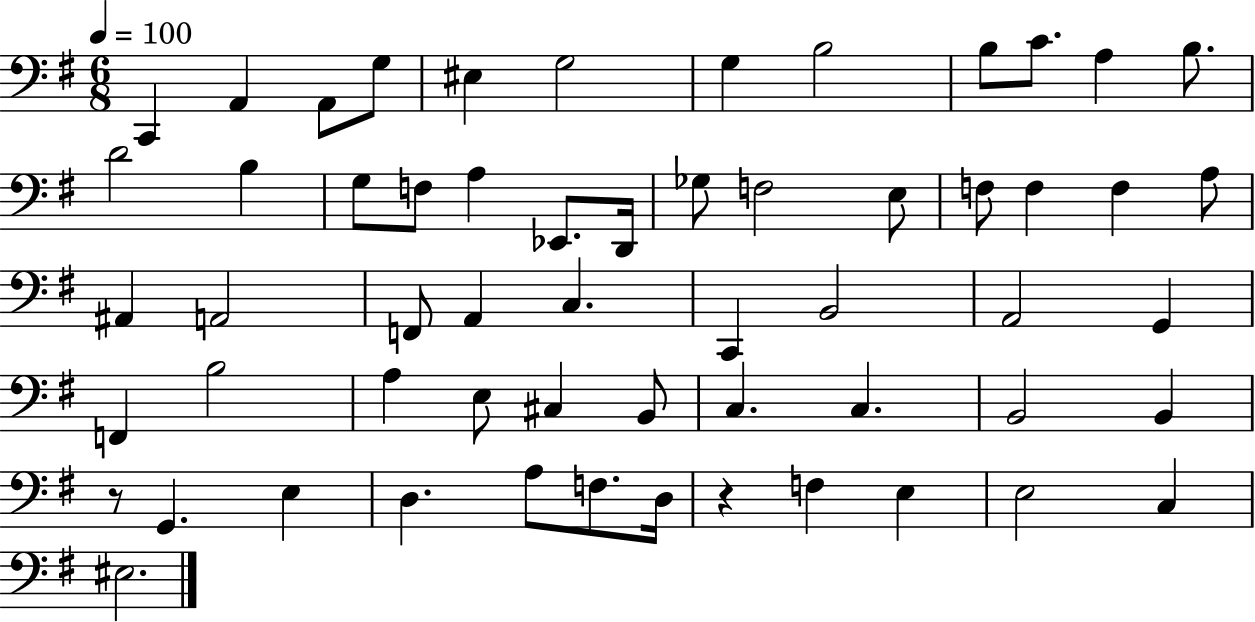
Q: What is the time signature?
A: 6/8